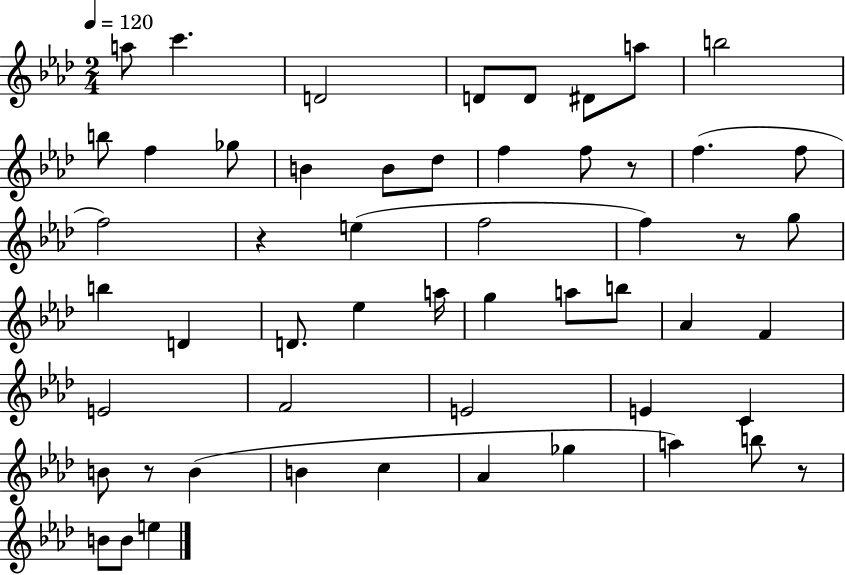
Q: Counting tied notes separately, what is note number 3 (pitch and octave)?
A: D4